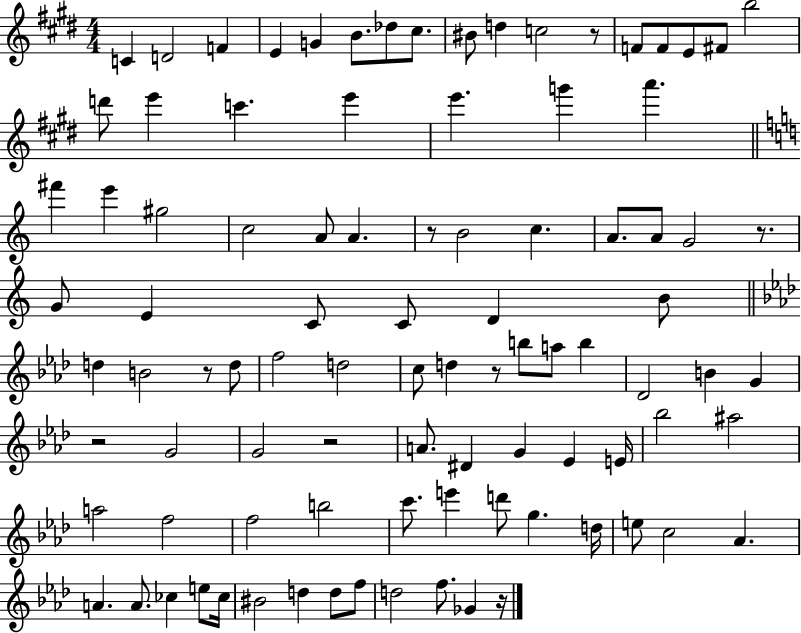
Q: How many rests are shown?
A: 8